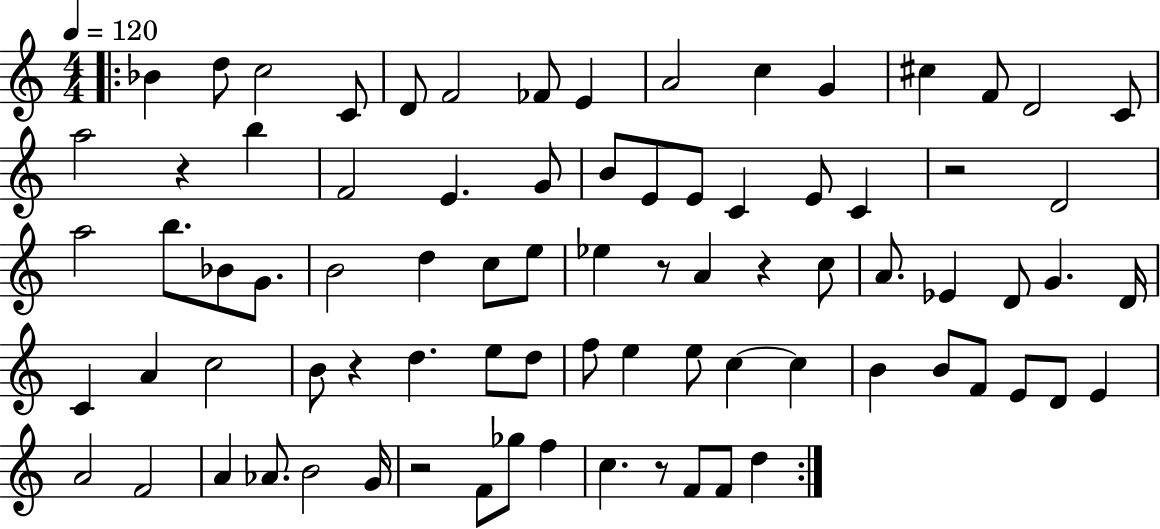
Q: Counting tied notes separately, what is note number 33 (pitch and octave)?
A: D5